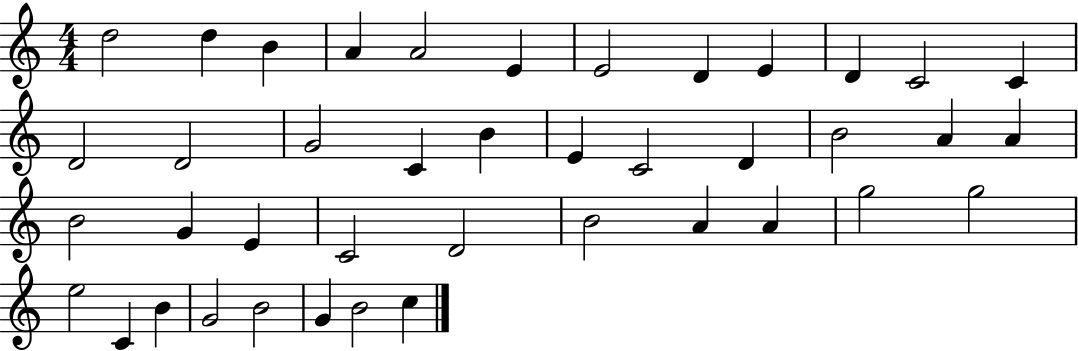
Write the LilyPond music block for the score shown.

{
  \clef treble
  \numericTimeSignature
  \time 4/4
  \key c \major
  d''2 d''4 b'4 | a'4 a'2 e'4 | e'2 d'4 e'4 | d'4 c'2 c'4 | \break d'2 d'2 | g'2 c'4 b'4 | e'4 c'2 d'4 | b'2 a'4 a'4 | \break b'2 g'4 e'4 | c'2 d'2 | b'2 a'4 a'4 | g''2 g''2 | \break e''2 c'4 b'4 | g'2 b'2 | g'4 b'2 c''4 | \bar "|."
}